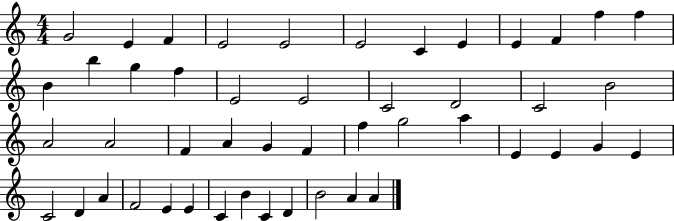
{
  \clef treble
  \numericTimeSignature
  \time 4/4
  \key c \major
  g'2 e'4 f'4 | e'2 e'2 | e'2 c'4 e'4 | e'4 f'4 f''4 f''4 | \break b'4 b''4 g''4 f''4 | e'2 e'2 | c'2 d'2 | c'2 b'2 | \break a'2 a'2 | f'4 a'4 g'4 f'4 | f''4 g''2 a''4 | e'4 e'4 g'4 e'4 | \break c'2 d'4 a'4 | f'2 e'4 e'4 | c'4 b'4 c'4 d'4 | b'2 a'4 a'4 | \break \bar "|."
}